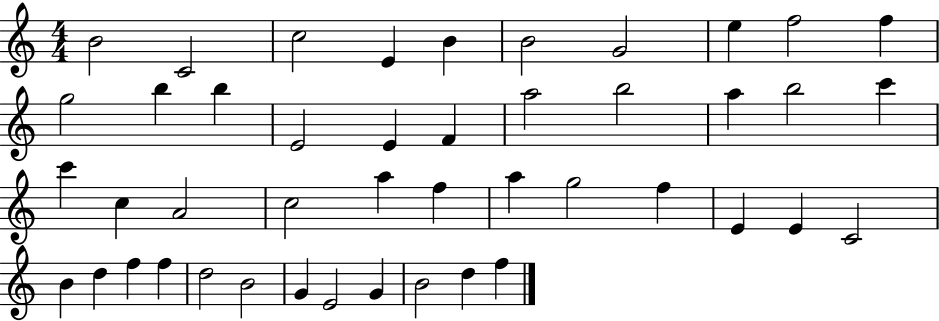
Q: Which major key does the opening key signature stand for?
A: C major